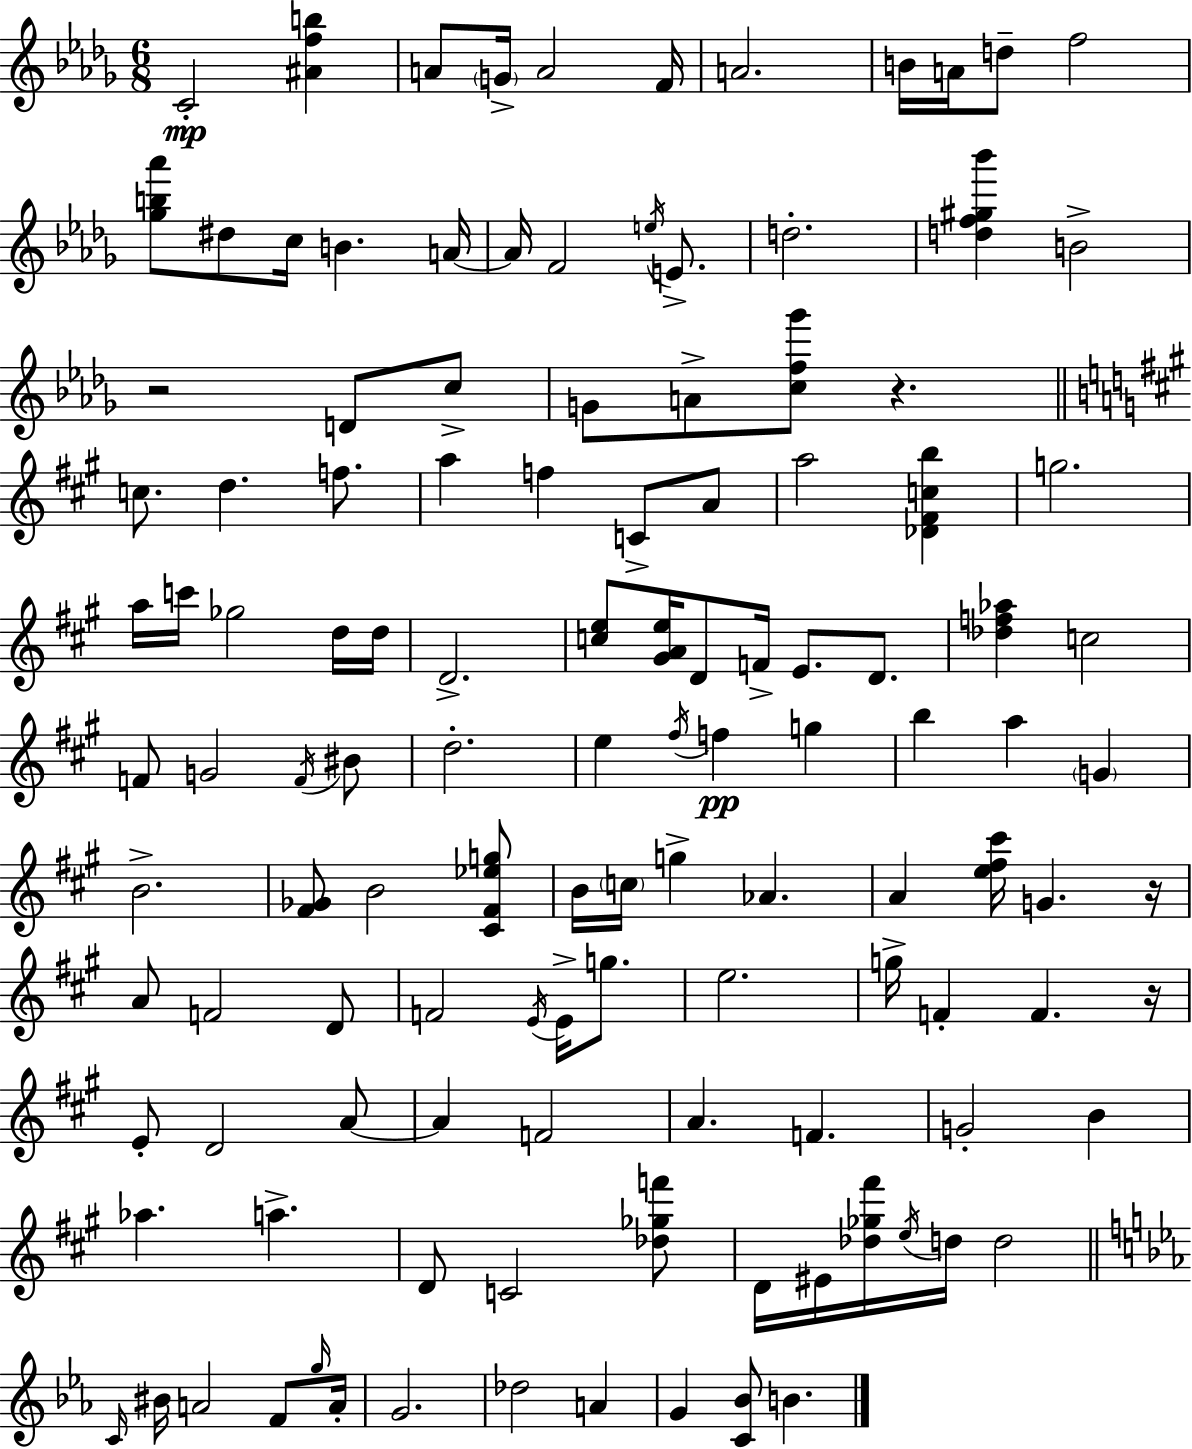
{
  \clef treble
  \numericTimeSignature
  \time 6/8
  \key bes \minor
  c'2-.\mp <ais' f'' b''>4 | a'8 \parenthesize g'16-> a'2 f'16 | a'2. | b'16 a'16 d''8-- f''2 | \break <ges'' b'' aes'''>8 dis''8 c''16 b'4. a'16~ | a'16 f'2 \acciaccatura { e''16 } e'8.-> | d''2.-. | <d'' f'' gis'' bes'''>4 b'2-> | \break r2 d'8 c''8-> | g'8 a'8-> <c'' f'' ges'''>8 r4. | \bar "||" \break \key a \major c''8. d''4. f''8. | a''4 f''4 c'8-> a'8 | a''2 <des' fis' c'' b''>4 | g''2. | \break a''16 c'''16 ges''2 d''16 d''16 | d'2.-> | <c'' e''>8 <gis' a' e''>16 d'8 f'16-> e'8. d'8. | <des'' f'' aes''>4 c''2 | \break f'8 g'2 \acciaccatura { f'16 } bis'8 | d''2.-. | e''4 \acciaccatura { fis''16 } f''4\pp g''4 | b''4 a''4 \parenthesize g'4 | \break b'2.-> | <fis' ges'>8 b'2 <cis' fis' ees'' g''>8 | b'16 \parenthesize c''16 g''4-> aes'4. | a'4 <e'' fis'' cis'''>16 g'4. r16 | \break a'8 f'2 d'8 | f'2 \acciaccatura { e'16 } e'16-> g''8. | e''2. | g''16-> f'4-. f'4. r16 | \break e'8-. d'2 a'8~ | a'4 f'2 | a'4. f'4. | g'2-. b'4 | \break aes''4. a''4.-> | d'8 c'2 <des'' ges'' f'''>8 | d'16 eis'16 <des'' ges'' fis'''>16 \acciaccatura { e''16 } d''16 d''2 | \bar "||" \break \key ees \major \grace { c'16 } bis'16 a'2 f'8 \grace { g''16 } a'16-. | g'2. | des''2 a'4 | g'4 <c' bes'>8 b'4. | \break \bar "|."
}